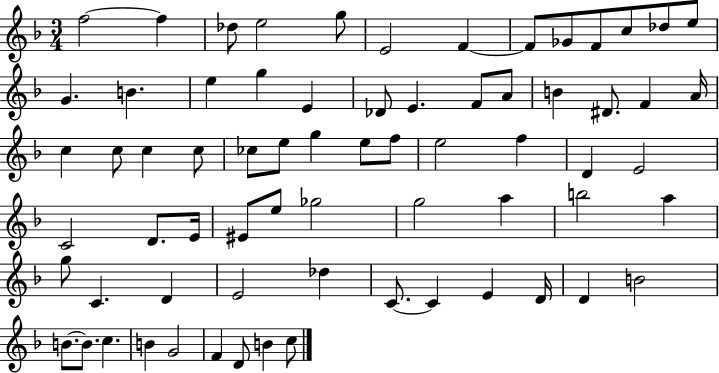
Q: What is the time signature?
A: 3/4